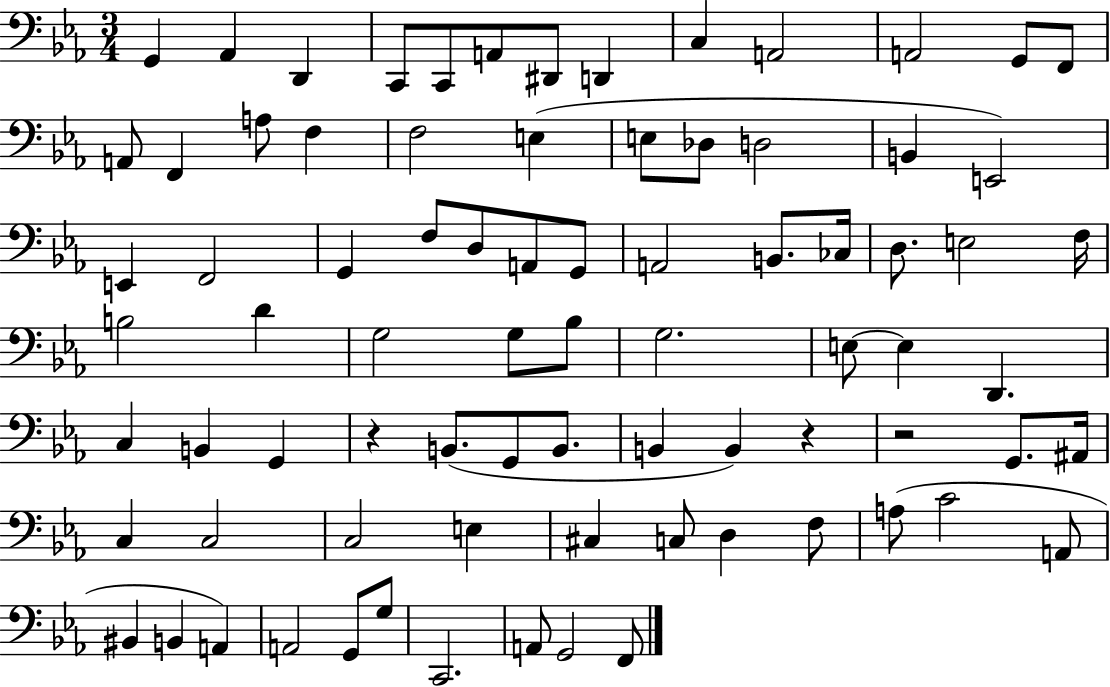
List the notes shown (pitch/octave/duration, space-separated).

G2/q Ab2/q D2/q C2/e C2/e A2/e D#2/e D2/q C3/q A2/h A2/h G2/e F2/e A2/e F2/q A3/e F3/q F3/h E3/q E3/e Db3/e D3/h B2/q E2/h E2/q F2/h G2/q F3/e D3/e A2/e G2/e A2/h B2/e. Cb3/s D3/e. E3/h F3/s B3/h D4/q G3/h G3/e Bb3/e G3/h. E3/e E3/q D2/q. C3/q B2/q G2/q R/q B2/e. G2/e B2/e. B2/q B2/q R/q R/h G2/e. A#2/s C3/q C3/h C3/h E3/q C#3/q C3/e D3/q F3/e A3/e C4/h A2/e B#2/q B2/q A2/q A2/h G2/e G3/e C2/h. A2/e G2/h F2/e